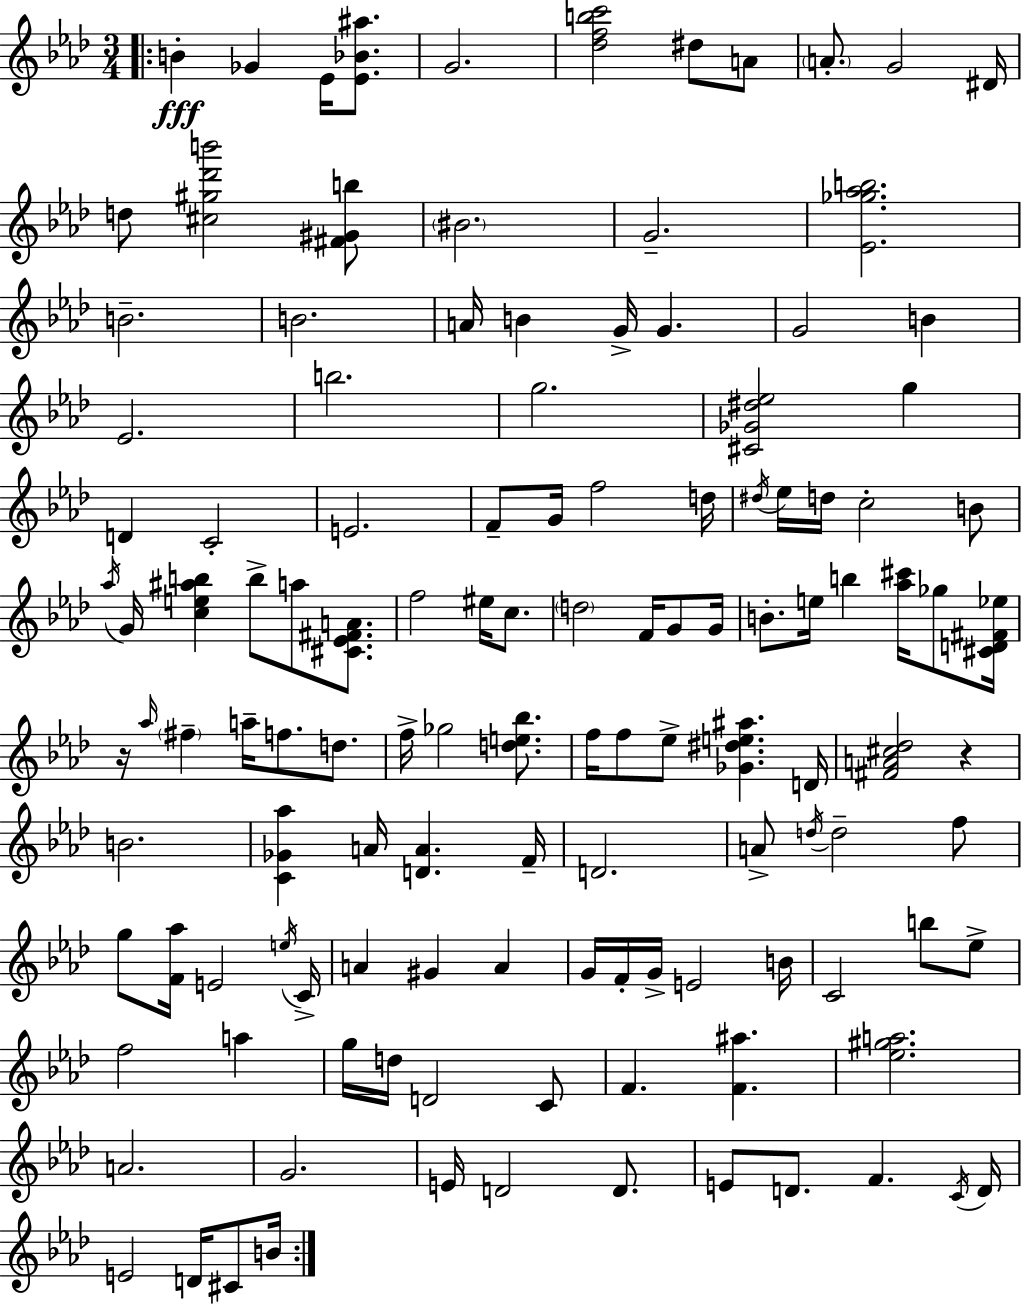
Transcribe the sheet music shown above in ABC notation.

X:1
T:
M:3/4
L:1/8
K:Fm
|: !fff!.=B2 _G2 E/2 [E_B^a]3/2 | G6 | [df=bc']4 ^d =A | .=A3/2 G4 ^D/2 |
=d [^c^g_d'=b']4 [^F^G=b] | ^B6 | !tenuto!G6 | [E_ga=b]6 |
!tenuto!=B6 | =B6 | =A/2 =B2 !accent!G/2 G3 | G4 =B2 |
E6 | =b6 | g6 | [^C_G^de]4 =g2 |
=D2 .C4 | =E6 | !tenuto!F G/2 f4 =d/2 | {/^d/2} e/2 =d/2 .c4 =B |
{/a/2} G/2 [c=e^a=b]2 !accent!=b =a [^C_E^F=A]3/2 | f4 ^e/2 c3/2 | =d4 F/2 G G/2 | .=B3/2 =e/2 =b2 [a^c']/2 _g [^C=D^F_e]/2 |
z/2 {a/2} !tenuto!^f2 !tenuto!=a/2 =f3/2 =d3/2 | !accent!f/2 _g4 [=d=eb]3/2 | f/2 f !accent!e [_G^d=e^a]3 =D/2 | [^F=A^cd]4 z2 |
=B6 | [C_Ga]2 =A/2 [=D=A]3 !tenuto!F/2 | =D6 | !accent!=A {/=d/2} !tenuto!=d4 f |
g [Fa]/2 =E4 {/=e/2} !accent!C/2 | =A2 ^G2 =A2 | G/2 .F/2 !accent!G/2 =E4 =B/2 | C4 =b !accent!e |
f4 =a2 | g/2 =d/2 =D4 C | F3 [F^a]3 | [e^g=a]6 |
=A6 | G6 | =E/2 =D4 =D3/2 | =E =D3/2 F3 {/C/2} =D/2 |
=E4 =D/2 ^C =B/2 :|